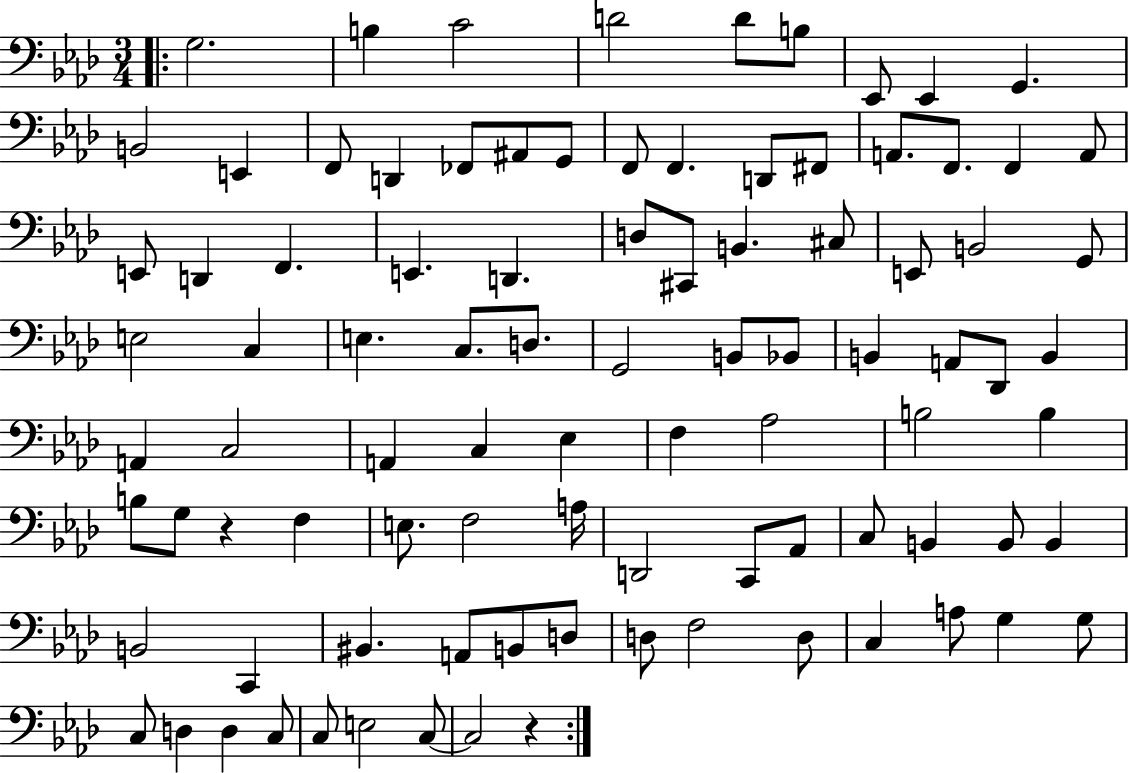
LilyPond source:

{
  \clef bass
  \numericTimeSignature
  \time 3/4
  \key aes \major
  \repeat volta 2 { \bar ".|:" g2. | b4 c'2 | d'2 d'8 b8 | ees,8 ees,4 g,4. | \break b,2 e,4 | f,8 d,4 fes,8 ais,8 g,8 | f,8 f,4. d,8 fis,8 | a,8. f,8. f,4 a,8 | \break e,8 d,4 f,4. | e,4. d,4. | d8 cis,8 b,4. cis8 | e,8 b,2 g,8 | \break e2 c4 | e4. c8. d8. | g,2 b,8 bes,8 | b,4 a,8 des,8 b,4 | \break a,4 c2 | a,4 c4 ees4 | f4 aes2 | b2 b4 | \break b8 g8 r4 f4 | e8. f2 a16 | d,2 c,8 aes,8 | c8 b,4 b,8 b,4 | \break b,2 c,4 | bis,4. a,8 b,8 d8 | d8 f2 d8 | c4 a8 g4 g8 | \break c8 d4 d4 c8 | c8 e2 c8~ | c2 r4 | }
}